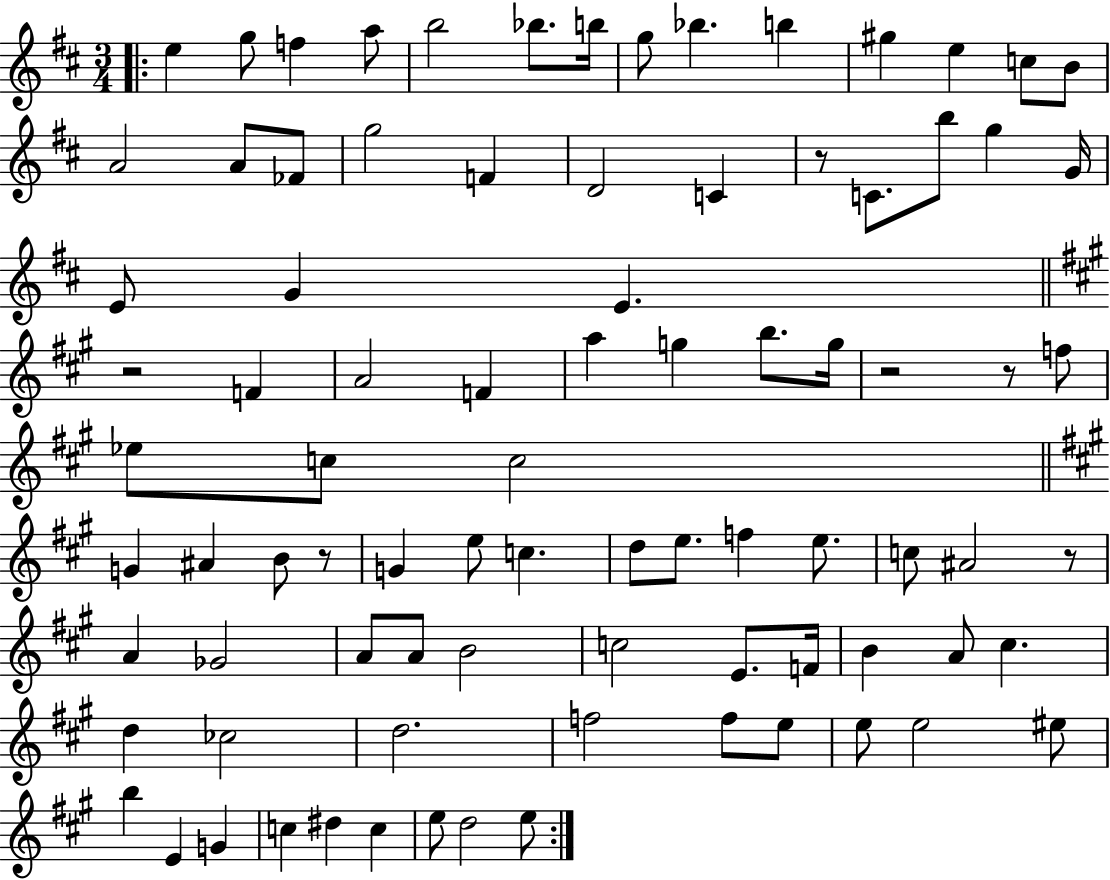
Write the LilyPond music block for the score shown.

{
  \clef treble
  \numericTimeSignature
  \time 3/4
  \key d \major
  \repeat volta 2 { \bar ".|:" e''4 g''8 f''4 a''8 | b''2 bes''8. b''16 | g''8 bes''4. b''4 | gis''4 e''4 c''8 b'8 | \break a'2 a'8 fes'8 | g''2 f'4 | d'2 c'4 | r8 c'8. b''8 g''4 g'16 | \break e'8 g'4 e'4. | \bar "||" \break \key a \major r2 f'4 | a'2 f'4 | a''4 g''4 b''8. g''16 | r2 r8 f''8 | \break ees''8 c''8 c''2 | \bar "||" \break \key a \major g'4 ais'4 b'8 r8 | g'4 e''8 c''4. | d''8 e''8. f''4 e''8. | c''8 ais'2 r8 | \break a'4 ges'2 | a'8 a'8 b'2 | c''2 e'8. f'16 | b'4 a'8 cis''4. | \break d''4 ces''2 | d''2. | f''2 f''8 e''8 | e''8 e''2 eis''8 | \break b''4 e'4 g'4 | c''4 dis''4 c''4 | e''8 d''2 e''8 | }
}